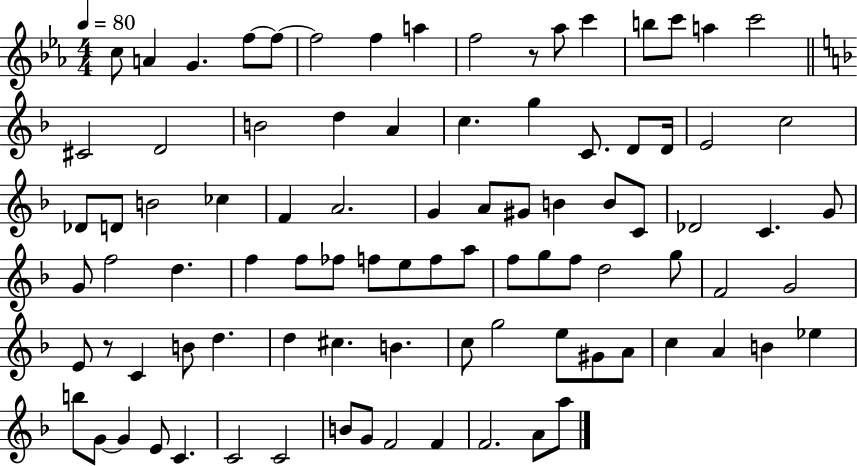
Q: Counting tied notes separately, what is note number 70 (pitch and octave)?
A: G#4